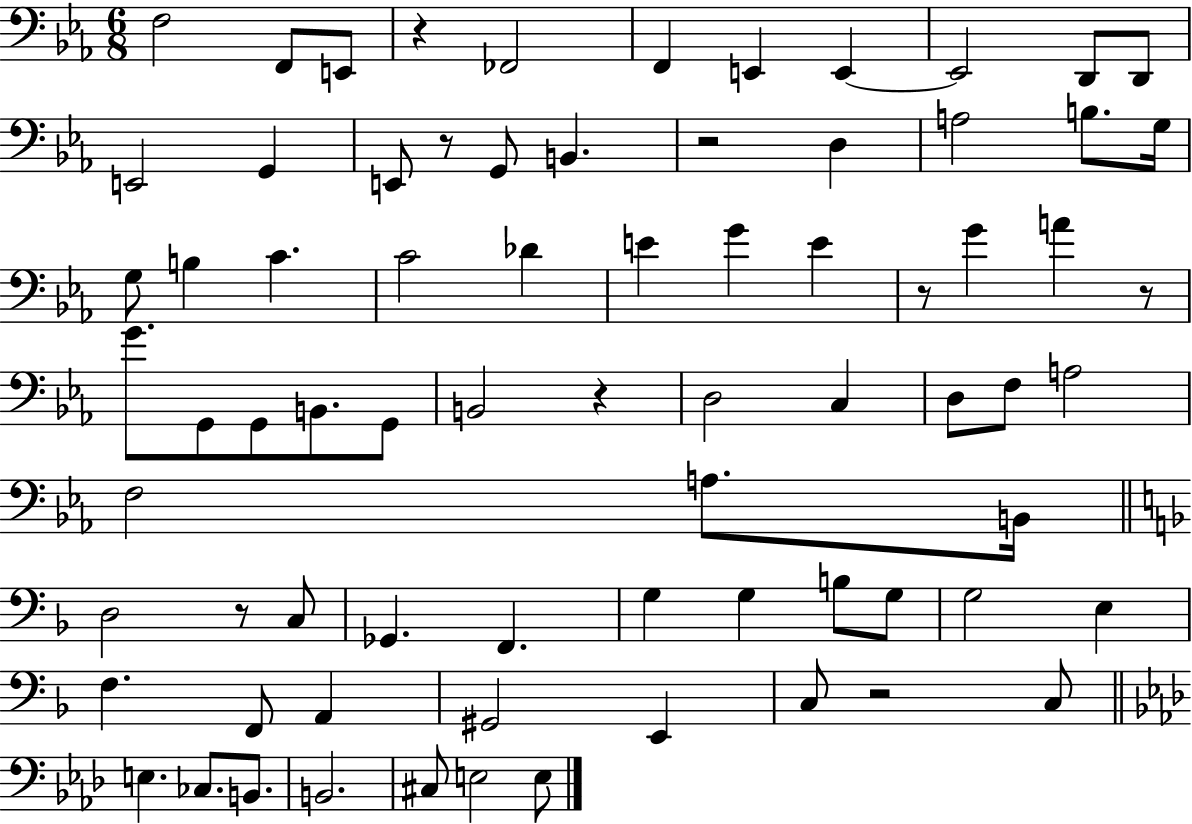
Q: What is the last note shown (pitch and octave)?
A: E3